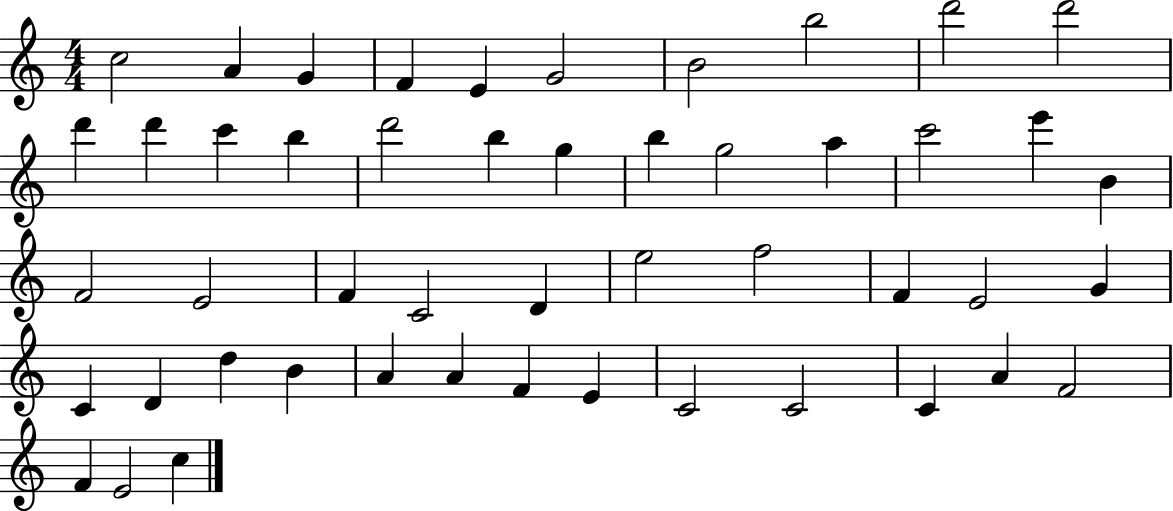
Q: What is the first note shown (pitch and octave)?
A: C5